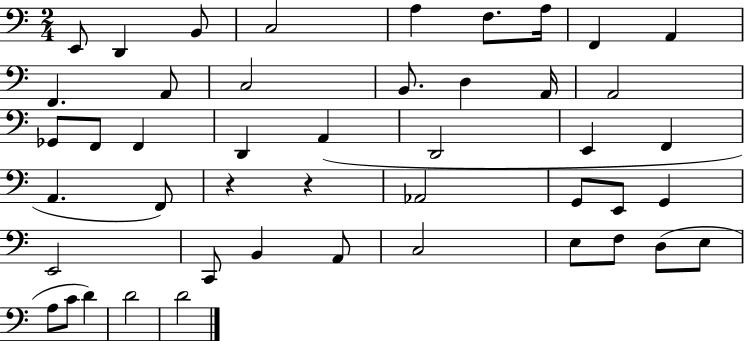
X:1
T:
M:2/4
L:1/8
K:C clef=bass
E,, D,,2 B,, | C,4 | A,2 F,3/2 A,/2 | F,,2 A,,2 |
F,,3 A,, | C,4 | B,,3/2 D,2 A,,/2 | A,,4 |
_G,, F,, F,,2 | D,,2 (A,,2 | D,,4 | E,,2 F,,2 |
A,,3 F,,) | z2 z2 | _A,,4 | G,, E,, G,,2 |
E,,4 | C,, B,,2 A,, | C,4 | E, F, (D, E, |
A, C D2) | D4 | D4 |]